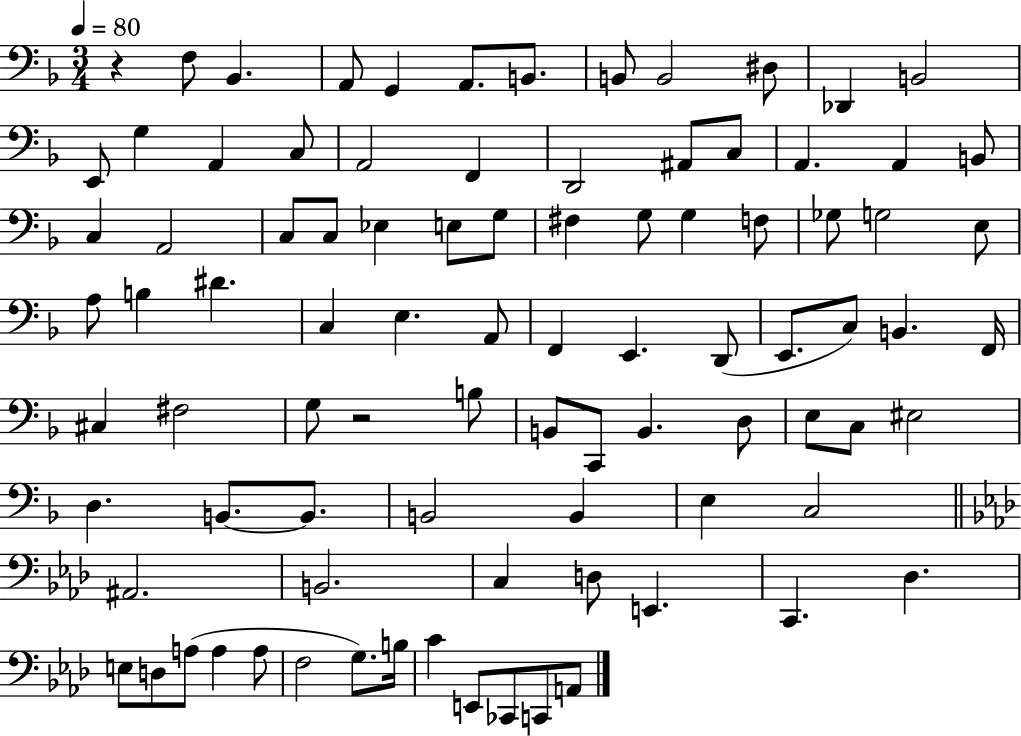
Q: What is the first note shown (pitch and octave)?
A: F3